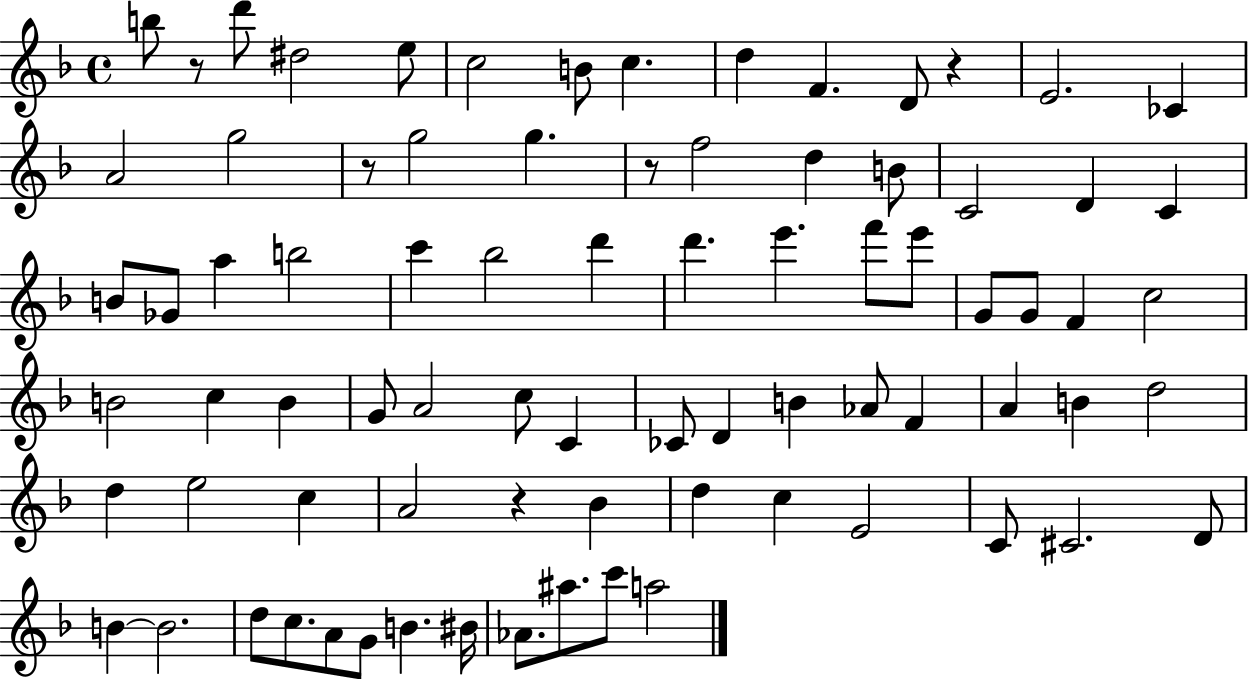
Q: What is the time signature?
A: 4/4